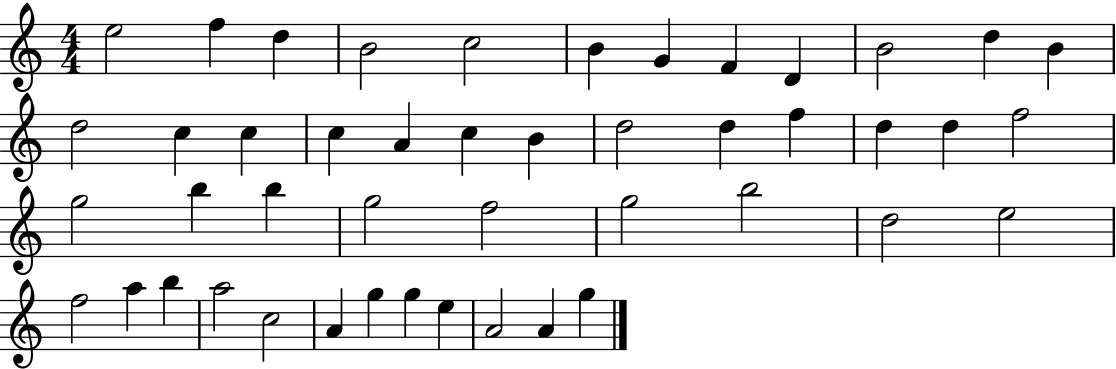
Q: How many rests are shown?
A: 0